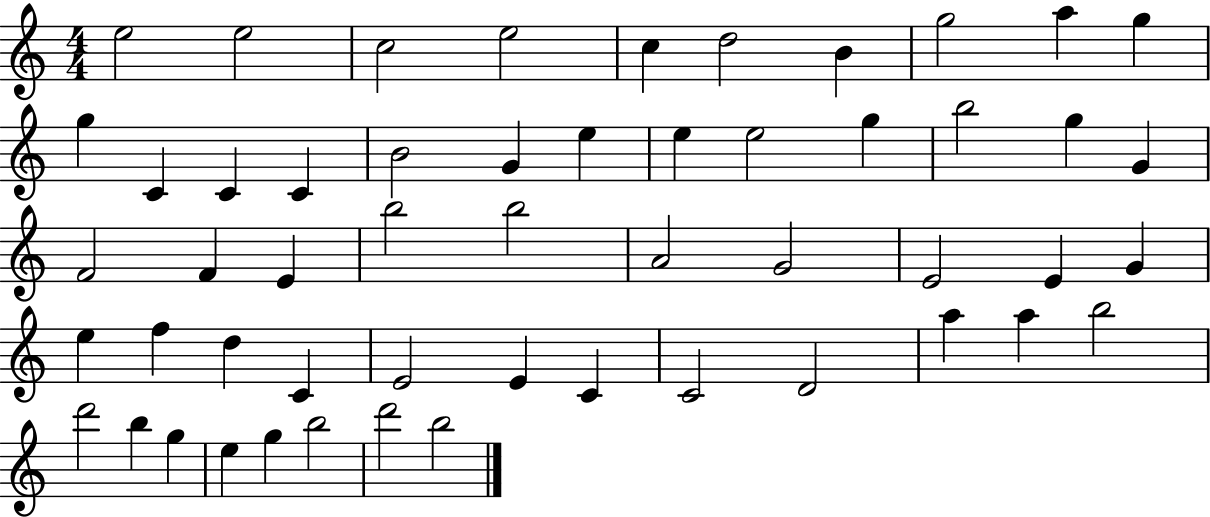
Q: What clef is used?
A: treble